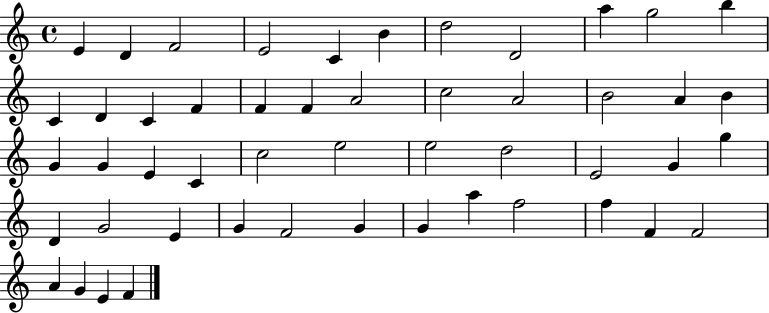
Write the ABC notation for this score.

X:1
T:
M:C
L:1/8
K:C
E2 D2 F4 | E4 C2 B2 | d4 D4 | a2 g4 b2 |
C2 D2 C2 F2 | F2 F2 A4 | c4 A4 | B4 A2 B2 |
G2 G2 E2 C2 | c4 e4 | e4 d4 | E4 G2 g2 |
D2 G4 E2 | G2 F4 G2 | G2 a2 f4 | f2 F2 F4 |
A2 G2 E2 F2 |]